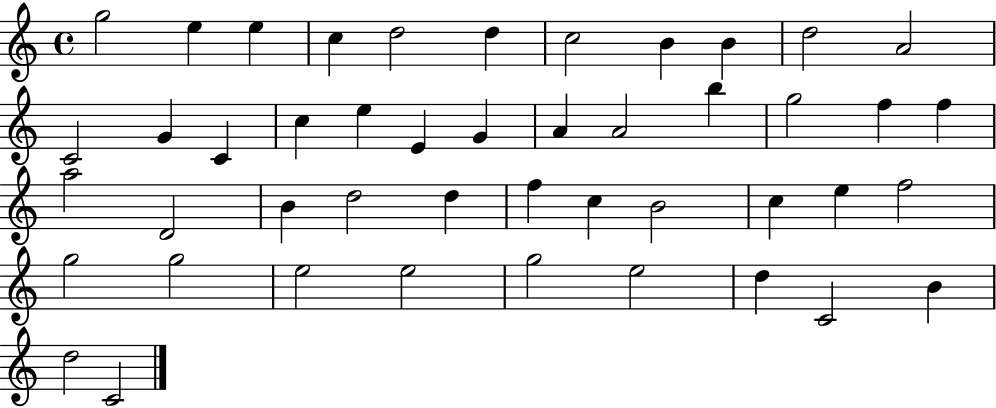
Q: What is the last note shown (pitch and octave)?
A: C4